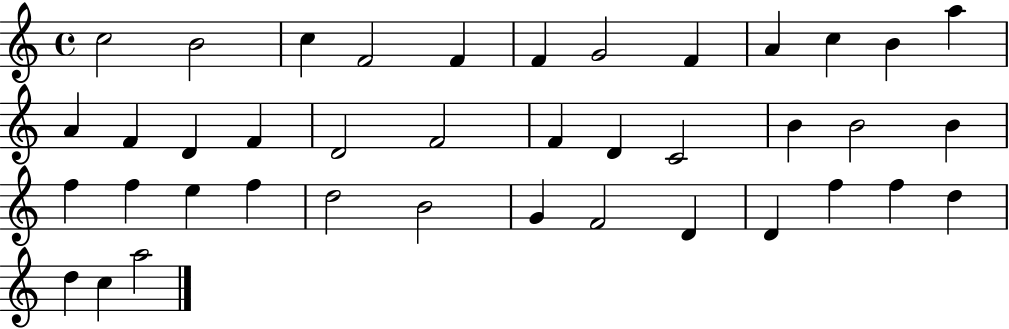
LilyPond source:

{
  \clef treble
  \time 4/4
  \defaultTimeSignature
  \key c \major
  c''2 b'2 | c''4 f'2 f'4 | f'4 g'2 f'4 | a'4 c''4 b'4 a''4 | \break a'4 f'4 d'4 f'4 | d'2 f'2 | f'4 d'4 c'2 | b'4 b'2 b'4 | \break f''4 f''4 e''4 f''4 | d''2 b'2 | g'4 f'2 d'4 | d'4 f''4 f''4 d''4 | \break d''4 c''4 a''2 | \bar "|."
}